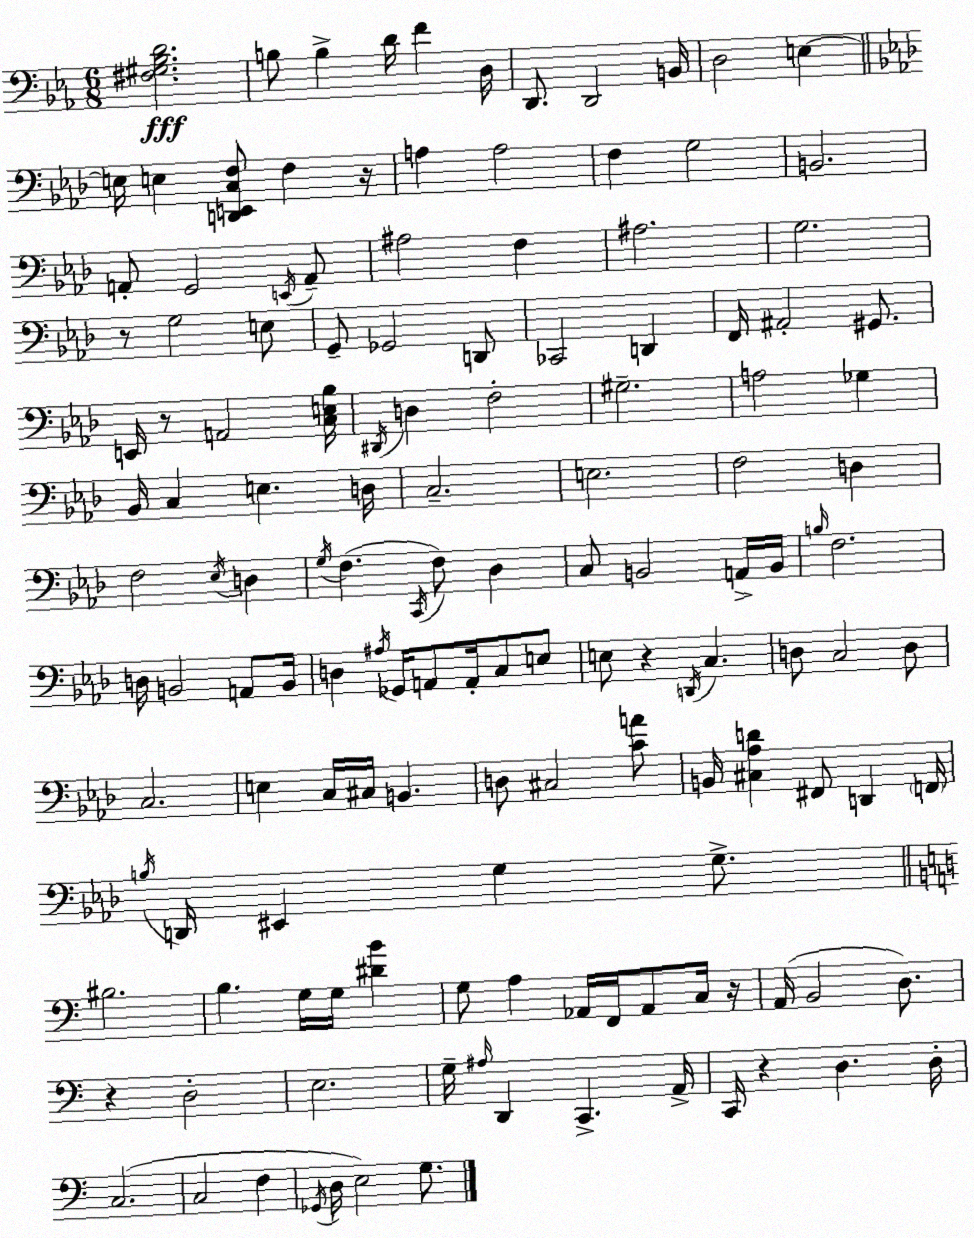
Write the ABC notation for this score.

X:1
T:
M:6/8
L:1/8
K:Cm clef=bass
!fff![^F,^G,B,D]6 | =B, !accent!=B,2 D/2 F2 D,/2 | D,,3/2 D,,4 =B,,/2 | D,4 =E,2- ||
K:Fm clef=bass
=E,/2 =E,2 [=D,,=E,,C,F,] F,2 z/2 | =A,2 =A,4 | F,2 G,4 | =B,,6 |
.=A,, G,,4 {/=E,,/2} !tenuto!=A,, | ^A,4 F,2 | ^A,6 | G,6 |
z G,4 =E, | !tenuto!G,, _G,,4 =D,, | _C,,4 =D,,2 | F,,/2 .^A,,4 ^G,,3/2 |
=E,,/2 z =A,,4 [C,=E,B,]/2 | {/^D,,/2} =D,2 .F,4 | !tenuto!^G,6 | =A,4 _G,2 |
B,,/2 C,2 =E,3 =D,/2 | !tenuto!C,6 | =E,6 | F,4 =D,2 |
F,4 {/E,/2} =D,2 | {/G,/2} (F,3 {/C,,/2} F,) D,2 | C, =B,,4 !accent!=A,,/2 =B,,/2 | {=B,/2} F,6 |
=D,/2 =B,,4 =A,, =B,,/2 | =D,2 {/^A,/2} _G,,/2 =A,, .=A,,/2 C, =E, | =E, z2 {/=D,,/2} C,3 | =D, C,4 =D, |
C,6 | =E,2 C,/2 ^C,/2 =B,,3 | =D, ^C,4 [=C=A] | =B,,/2 [^C,A,=D]2 ^F,, =D,,2 =F,,/2 |
{/=B,/2} =D,,/2 ^E,,2 G,2 !accent!G,3/2 ||
K:C clef=bass
^B,6 | B,3 G,/2 G,/2 [^DB]2 | G, A,2 _A,,/2 F,,/2 _A,, C,/2 z/2 | (A,,/2 B,,4 D,3/2) |
z2 .D,4 | E,6 | !tenuto!G,/2 {^A,/2} D,,2 !accent!C,,3 !accent!=A,,/2 | C,,/2 z2 D,3 .D,/2 |
(C,6 | C,4 F,2 | {/_G,,/2} D,/2 E,4) =G,3/2 |]